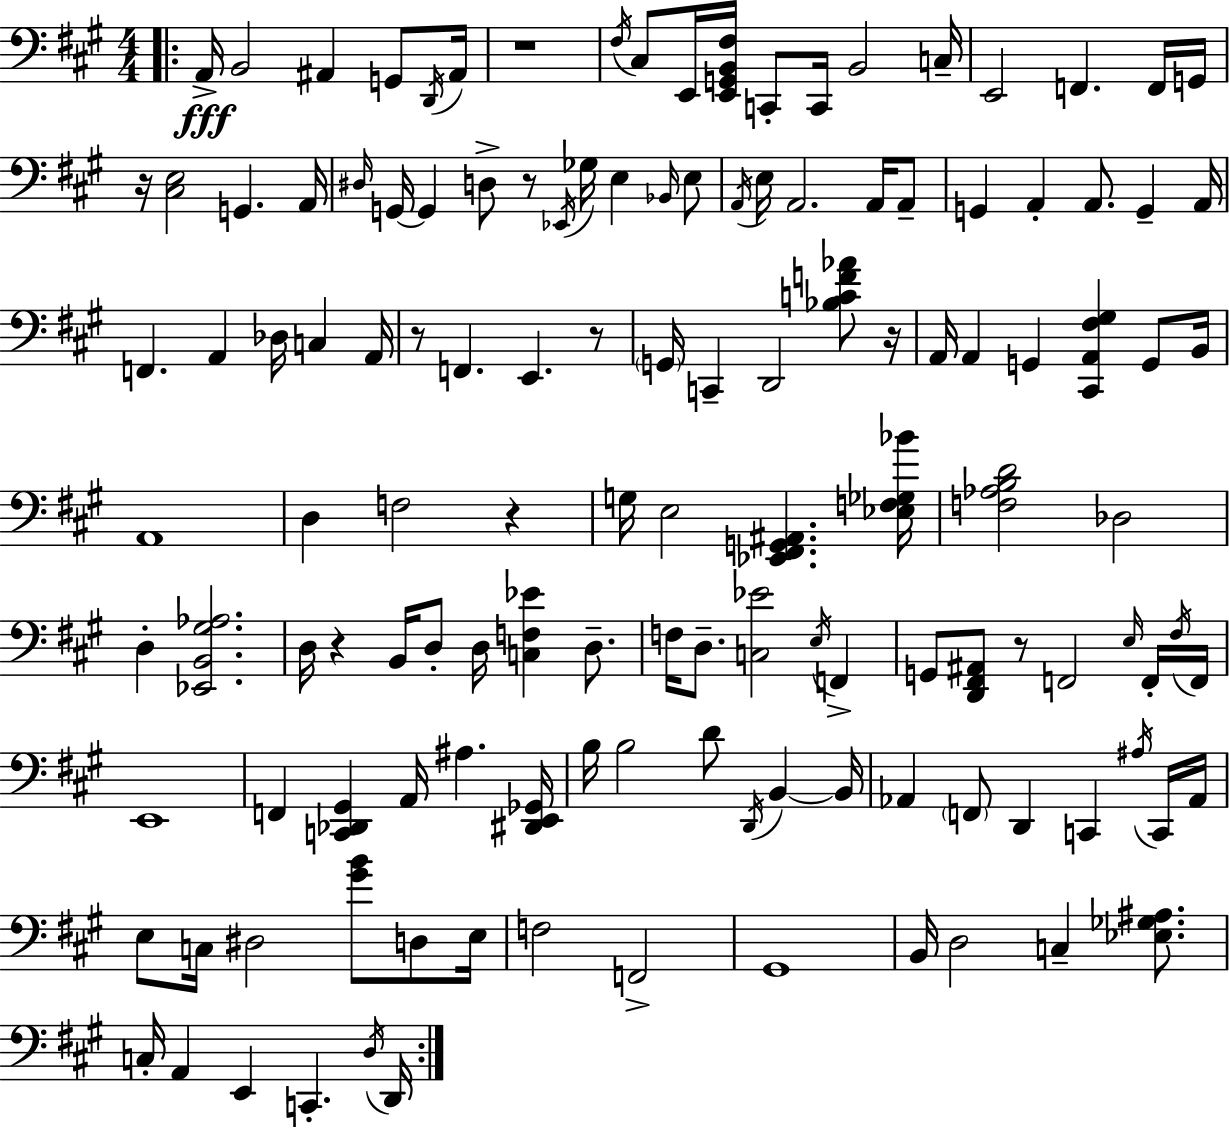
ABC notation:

X:1
T:
M:4/4
L:1/8
K:A clef=bass
|: !fff!!accent!A,,/2 B,,4 ^A,,2 =G,, {/D,,/2} ^A,,/2 | z8 | {/F,/2} C, E,,/2 [E,,=G,,B,,F,]/2 .=C,, =C,,/2 B,,4 !tenuto!=C,/2 | E,,4 =F,,3 =F,,/2 =G,,/2 |
z/2 [C,E,]4 =G,,3 A,,/2 | {^D,/2} =G,,/2- =G,,2 !accent!=D, z {/_E,,/2} _G,/2 =E,2 {_B,,/2} =E, | {/A,,/2} E,/2 A,,6 A,,/2 !tenuto!A,, | =G,,2 .A,,2 A,,3/2 !tenuto!=G,,2 A,,/2 |
=F,,3 A,,2 _D,/2 =C,2 A,,/2 | z =F,,3 E,,3 z | =G,,/2 !tenuto!=C,,2 D,,4 [_B,=C=F_A] z/2 | A,,/2 A,,2 =G,,2 [C,,A,,F,^G,]2 =G,, B,,/2 |
A,,8 | D,2 =F,4 z2 | =G,/2 E,4 [_E,,F,,=G,,^A,,]3 [_E,=F,_G,_B]/2 | [=F,_A,B,D]4 _D,4 |
.D,2 [_E,,B,,G,_A,]6 | D,/2 z2 B,,/2 .D, D,/2 [=C,=F,_E]2 !tenuto!D,3/2 | =F,/2 !tenuto!D,3/2 [=C,_E]4 {/=E,/2} !accent!=F,,2 | =G,, [D,,F,,^A,,] z =F,,4 {E,/2} .=F,,/2 {/^F,/2} =F,,/2 |
E,,8 | =F,,2 [=C,,_D,,G,,]2 A,,/2 ^A,3 [^D,,E,,_G,,]/2 | B,/2 B,4 D {/D,,/2} B,,2- B,,/2 | _A,,2 =F,, D,,2 =C,,2 {/^A,/2} =C,,/2 _A,,/2 |
E, =C,/2 ^D,4 [GB] =D, E,/2 | =F,4 !accent!=F,,4 | G,,8 | B,,/2 D,4 !tenuto!=C,2 [_E,_G,^A,]3/2 |
.=C,/2 A,,2 E,,2 .=C,,3 {/D,/2} D,,/2 :|